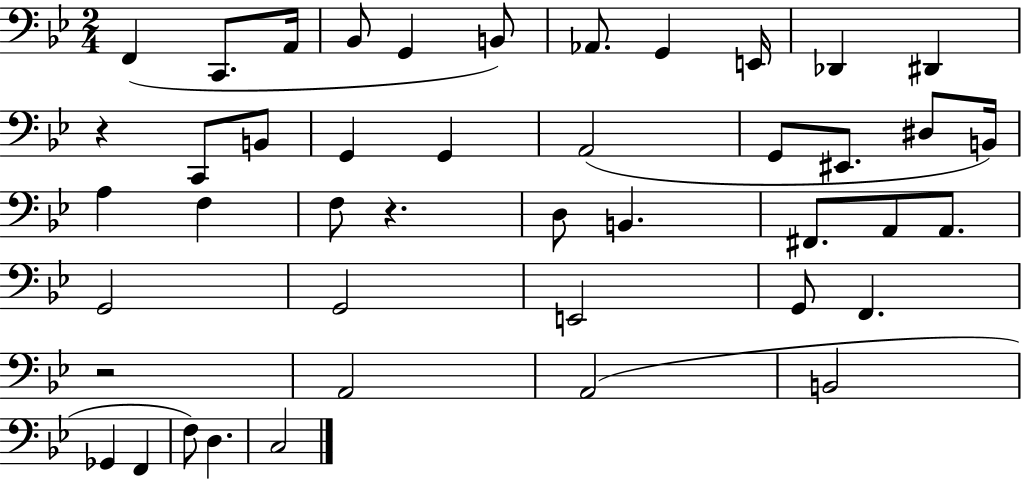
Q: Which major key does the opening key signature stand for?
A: Bb major